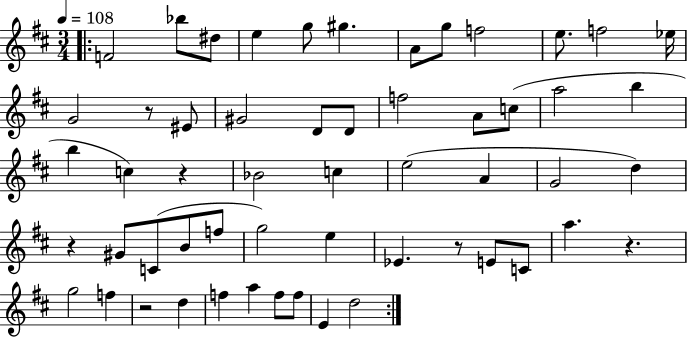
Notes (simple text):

F4/h Bb5/e D#5/e E5/q G5/e G#5/q. A4/e G5/e F5/h E5/e. F5/h Eb5/s G4/h R/e E#4/e G#4/h D4/e D4/e F5/h A4/e C5/e A5/h B5/q B5/q C5/q R/q Bb4/h C5/q E5/h A4/q G4/h D5/q R/q G#4/e C4/e B4/e F5/e G5/h E5/q Eb4/q. R/e E4/e C4/e A5/q. R/q. G5/h F5/q R/h D5/q F5/q A5/q F5/e F5/e E4/q D5/h